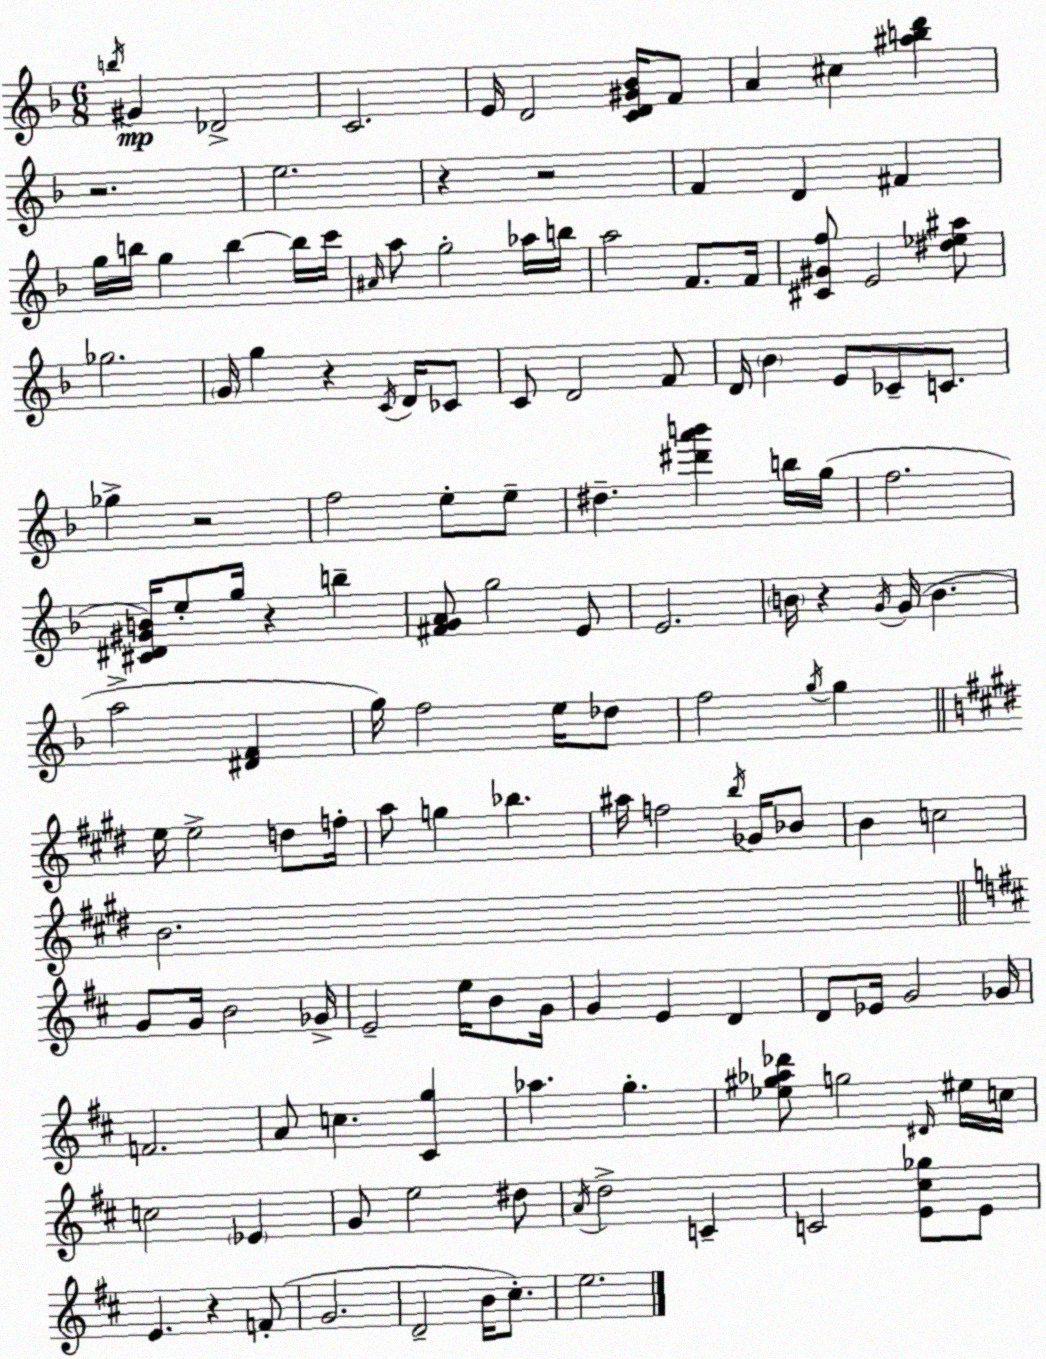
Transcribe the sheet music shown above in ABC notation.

X:1
T:
M:6/8
L:1/8
K:F
{/=b/2} !mp!^G2 !accent!_D4 | C6 | E/2 D4 [CD^GB]/2 F | A2 ^c2 [^a=bd']2 |
z6 | e6 | z2 z4 | F2 D2 ^F2 |
g/2 =b/2 g2 =b2- =b/2 c'/2 | {^A/2} =a .g4 _a/2 =b/2 | a4 F3/2 F/2 | [^C^Gf] E4 [^d_e^a] |
_g6 | G/2 g2 z2 {/C/2} D/2 _C | C D4 F | D/2 B2 E !tenuto!_C =C3/2 |
!accent!_g2 z4 | f4 .e !tenuto!e | !tenuto!^d3 [^d'a'=b']2 =b/2 (g/2 | f6 |
[^C^D^G=B]/2) .e =g/2 z2 !tenuto!=b2 | [^FGA] g4 E | E6 | =B/2 z2 {/G/2} (G/2 =B3 |
!accent!a4 [^DF]2 | g/2) f4 e/2 _d | f4 {/g/2} g2 ||
K:E
e/2 !accent!e4 =d .=f/2 | a =g2 _b3 | ^a/2 =f4 {/b/2} _G/2 _B | B2 =c4 |
B6 ||
K:D
G G/2 B4 !accent!_G/2 | !tenuto!E4 e/2 B G/2 | G2 E2 D2 | D _E/2 G4 _G/2 |
=F6 | A =c3 [^Cg]2 | _a3 .g3 | [_e^g_a_d'] =g4 {^D/2} ^e/2 =c/2 |
=c4 _E2 | G e4 ^d | {/A/2} !accent!d4 !tenuto!=C2 | =C4 [E^c_g] E |
E3 z2 (.=F | G6 | !tenuto!D4 B/2 .c3/2) | e6 |]